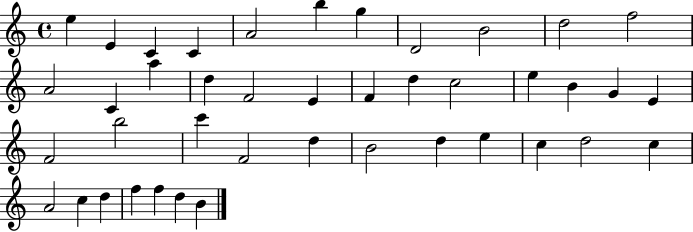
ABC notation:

X:1
T:
M:C
L:1/8
K:C
e2 E2 C2 C2 | A4 b2 g2 | D4 B4 | d4 f4 |
A4 C2 a2 | d2 F4 E2 | F2 d2 c4 | e2 B2 G2 E2 |
F4 b4 | c'2 F4 d2 | B4 d2 e2 | c2 d4 c2 |
A4 c2 d2 | f2 f2 d2 B2 |]